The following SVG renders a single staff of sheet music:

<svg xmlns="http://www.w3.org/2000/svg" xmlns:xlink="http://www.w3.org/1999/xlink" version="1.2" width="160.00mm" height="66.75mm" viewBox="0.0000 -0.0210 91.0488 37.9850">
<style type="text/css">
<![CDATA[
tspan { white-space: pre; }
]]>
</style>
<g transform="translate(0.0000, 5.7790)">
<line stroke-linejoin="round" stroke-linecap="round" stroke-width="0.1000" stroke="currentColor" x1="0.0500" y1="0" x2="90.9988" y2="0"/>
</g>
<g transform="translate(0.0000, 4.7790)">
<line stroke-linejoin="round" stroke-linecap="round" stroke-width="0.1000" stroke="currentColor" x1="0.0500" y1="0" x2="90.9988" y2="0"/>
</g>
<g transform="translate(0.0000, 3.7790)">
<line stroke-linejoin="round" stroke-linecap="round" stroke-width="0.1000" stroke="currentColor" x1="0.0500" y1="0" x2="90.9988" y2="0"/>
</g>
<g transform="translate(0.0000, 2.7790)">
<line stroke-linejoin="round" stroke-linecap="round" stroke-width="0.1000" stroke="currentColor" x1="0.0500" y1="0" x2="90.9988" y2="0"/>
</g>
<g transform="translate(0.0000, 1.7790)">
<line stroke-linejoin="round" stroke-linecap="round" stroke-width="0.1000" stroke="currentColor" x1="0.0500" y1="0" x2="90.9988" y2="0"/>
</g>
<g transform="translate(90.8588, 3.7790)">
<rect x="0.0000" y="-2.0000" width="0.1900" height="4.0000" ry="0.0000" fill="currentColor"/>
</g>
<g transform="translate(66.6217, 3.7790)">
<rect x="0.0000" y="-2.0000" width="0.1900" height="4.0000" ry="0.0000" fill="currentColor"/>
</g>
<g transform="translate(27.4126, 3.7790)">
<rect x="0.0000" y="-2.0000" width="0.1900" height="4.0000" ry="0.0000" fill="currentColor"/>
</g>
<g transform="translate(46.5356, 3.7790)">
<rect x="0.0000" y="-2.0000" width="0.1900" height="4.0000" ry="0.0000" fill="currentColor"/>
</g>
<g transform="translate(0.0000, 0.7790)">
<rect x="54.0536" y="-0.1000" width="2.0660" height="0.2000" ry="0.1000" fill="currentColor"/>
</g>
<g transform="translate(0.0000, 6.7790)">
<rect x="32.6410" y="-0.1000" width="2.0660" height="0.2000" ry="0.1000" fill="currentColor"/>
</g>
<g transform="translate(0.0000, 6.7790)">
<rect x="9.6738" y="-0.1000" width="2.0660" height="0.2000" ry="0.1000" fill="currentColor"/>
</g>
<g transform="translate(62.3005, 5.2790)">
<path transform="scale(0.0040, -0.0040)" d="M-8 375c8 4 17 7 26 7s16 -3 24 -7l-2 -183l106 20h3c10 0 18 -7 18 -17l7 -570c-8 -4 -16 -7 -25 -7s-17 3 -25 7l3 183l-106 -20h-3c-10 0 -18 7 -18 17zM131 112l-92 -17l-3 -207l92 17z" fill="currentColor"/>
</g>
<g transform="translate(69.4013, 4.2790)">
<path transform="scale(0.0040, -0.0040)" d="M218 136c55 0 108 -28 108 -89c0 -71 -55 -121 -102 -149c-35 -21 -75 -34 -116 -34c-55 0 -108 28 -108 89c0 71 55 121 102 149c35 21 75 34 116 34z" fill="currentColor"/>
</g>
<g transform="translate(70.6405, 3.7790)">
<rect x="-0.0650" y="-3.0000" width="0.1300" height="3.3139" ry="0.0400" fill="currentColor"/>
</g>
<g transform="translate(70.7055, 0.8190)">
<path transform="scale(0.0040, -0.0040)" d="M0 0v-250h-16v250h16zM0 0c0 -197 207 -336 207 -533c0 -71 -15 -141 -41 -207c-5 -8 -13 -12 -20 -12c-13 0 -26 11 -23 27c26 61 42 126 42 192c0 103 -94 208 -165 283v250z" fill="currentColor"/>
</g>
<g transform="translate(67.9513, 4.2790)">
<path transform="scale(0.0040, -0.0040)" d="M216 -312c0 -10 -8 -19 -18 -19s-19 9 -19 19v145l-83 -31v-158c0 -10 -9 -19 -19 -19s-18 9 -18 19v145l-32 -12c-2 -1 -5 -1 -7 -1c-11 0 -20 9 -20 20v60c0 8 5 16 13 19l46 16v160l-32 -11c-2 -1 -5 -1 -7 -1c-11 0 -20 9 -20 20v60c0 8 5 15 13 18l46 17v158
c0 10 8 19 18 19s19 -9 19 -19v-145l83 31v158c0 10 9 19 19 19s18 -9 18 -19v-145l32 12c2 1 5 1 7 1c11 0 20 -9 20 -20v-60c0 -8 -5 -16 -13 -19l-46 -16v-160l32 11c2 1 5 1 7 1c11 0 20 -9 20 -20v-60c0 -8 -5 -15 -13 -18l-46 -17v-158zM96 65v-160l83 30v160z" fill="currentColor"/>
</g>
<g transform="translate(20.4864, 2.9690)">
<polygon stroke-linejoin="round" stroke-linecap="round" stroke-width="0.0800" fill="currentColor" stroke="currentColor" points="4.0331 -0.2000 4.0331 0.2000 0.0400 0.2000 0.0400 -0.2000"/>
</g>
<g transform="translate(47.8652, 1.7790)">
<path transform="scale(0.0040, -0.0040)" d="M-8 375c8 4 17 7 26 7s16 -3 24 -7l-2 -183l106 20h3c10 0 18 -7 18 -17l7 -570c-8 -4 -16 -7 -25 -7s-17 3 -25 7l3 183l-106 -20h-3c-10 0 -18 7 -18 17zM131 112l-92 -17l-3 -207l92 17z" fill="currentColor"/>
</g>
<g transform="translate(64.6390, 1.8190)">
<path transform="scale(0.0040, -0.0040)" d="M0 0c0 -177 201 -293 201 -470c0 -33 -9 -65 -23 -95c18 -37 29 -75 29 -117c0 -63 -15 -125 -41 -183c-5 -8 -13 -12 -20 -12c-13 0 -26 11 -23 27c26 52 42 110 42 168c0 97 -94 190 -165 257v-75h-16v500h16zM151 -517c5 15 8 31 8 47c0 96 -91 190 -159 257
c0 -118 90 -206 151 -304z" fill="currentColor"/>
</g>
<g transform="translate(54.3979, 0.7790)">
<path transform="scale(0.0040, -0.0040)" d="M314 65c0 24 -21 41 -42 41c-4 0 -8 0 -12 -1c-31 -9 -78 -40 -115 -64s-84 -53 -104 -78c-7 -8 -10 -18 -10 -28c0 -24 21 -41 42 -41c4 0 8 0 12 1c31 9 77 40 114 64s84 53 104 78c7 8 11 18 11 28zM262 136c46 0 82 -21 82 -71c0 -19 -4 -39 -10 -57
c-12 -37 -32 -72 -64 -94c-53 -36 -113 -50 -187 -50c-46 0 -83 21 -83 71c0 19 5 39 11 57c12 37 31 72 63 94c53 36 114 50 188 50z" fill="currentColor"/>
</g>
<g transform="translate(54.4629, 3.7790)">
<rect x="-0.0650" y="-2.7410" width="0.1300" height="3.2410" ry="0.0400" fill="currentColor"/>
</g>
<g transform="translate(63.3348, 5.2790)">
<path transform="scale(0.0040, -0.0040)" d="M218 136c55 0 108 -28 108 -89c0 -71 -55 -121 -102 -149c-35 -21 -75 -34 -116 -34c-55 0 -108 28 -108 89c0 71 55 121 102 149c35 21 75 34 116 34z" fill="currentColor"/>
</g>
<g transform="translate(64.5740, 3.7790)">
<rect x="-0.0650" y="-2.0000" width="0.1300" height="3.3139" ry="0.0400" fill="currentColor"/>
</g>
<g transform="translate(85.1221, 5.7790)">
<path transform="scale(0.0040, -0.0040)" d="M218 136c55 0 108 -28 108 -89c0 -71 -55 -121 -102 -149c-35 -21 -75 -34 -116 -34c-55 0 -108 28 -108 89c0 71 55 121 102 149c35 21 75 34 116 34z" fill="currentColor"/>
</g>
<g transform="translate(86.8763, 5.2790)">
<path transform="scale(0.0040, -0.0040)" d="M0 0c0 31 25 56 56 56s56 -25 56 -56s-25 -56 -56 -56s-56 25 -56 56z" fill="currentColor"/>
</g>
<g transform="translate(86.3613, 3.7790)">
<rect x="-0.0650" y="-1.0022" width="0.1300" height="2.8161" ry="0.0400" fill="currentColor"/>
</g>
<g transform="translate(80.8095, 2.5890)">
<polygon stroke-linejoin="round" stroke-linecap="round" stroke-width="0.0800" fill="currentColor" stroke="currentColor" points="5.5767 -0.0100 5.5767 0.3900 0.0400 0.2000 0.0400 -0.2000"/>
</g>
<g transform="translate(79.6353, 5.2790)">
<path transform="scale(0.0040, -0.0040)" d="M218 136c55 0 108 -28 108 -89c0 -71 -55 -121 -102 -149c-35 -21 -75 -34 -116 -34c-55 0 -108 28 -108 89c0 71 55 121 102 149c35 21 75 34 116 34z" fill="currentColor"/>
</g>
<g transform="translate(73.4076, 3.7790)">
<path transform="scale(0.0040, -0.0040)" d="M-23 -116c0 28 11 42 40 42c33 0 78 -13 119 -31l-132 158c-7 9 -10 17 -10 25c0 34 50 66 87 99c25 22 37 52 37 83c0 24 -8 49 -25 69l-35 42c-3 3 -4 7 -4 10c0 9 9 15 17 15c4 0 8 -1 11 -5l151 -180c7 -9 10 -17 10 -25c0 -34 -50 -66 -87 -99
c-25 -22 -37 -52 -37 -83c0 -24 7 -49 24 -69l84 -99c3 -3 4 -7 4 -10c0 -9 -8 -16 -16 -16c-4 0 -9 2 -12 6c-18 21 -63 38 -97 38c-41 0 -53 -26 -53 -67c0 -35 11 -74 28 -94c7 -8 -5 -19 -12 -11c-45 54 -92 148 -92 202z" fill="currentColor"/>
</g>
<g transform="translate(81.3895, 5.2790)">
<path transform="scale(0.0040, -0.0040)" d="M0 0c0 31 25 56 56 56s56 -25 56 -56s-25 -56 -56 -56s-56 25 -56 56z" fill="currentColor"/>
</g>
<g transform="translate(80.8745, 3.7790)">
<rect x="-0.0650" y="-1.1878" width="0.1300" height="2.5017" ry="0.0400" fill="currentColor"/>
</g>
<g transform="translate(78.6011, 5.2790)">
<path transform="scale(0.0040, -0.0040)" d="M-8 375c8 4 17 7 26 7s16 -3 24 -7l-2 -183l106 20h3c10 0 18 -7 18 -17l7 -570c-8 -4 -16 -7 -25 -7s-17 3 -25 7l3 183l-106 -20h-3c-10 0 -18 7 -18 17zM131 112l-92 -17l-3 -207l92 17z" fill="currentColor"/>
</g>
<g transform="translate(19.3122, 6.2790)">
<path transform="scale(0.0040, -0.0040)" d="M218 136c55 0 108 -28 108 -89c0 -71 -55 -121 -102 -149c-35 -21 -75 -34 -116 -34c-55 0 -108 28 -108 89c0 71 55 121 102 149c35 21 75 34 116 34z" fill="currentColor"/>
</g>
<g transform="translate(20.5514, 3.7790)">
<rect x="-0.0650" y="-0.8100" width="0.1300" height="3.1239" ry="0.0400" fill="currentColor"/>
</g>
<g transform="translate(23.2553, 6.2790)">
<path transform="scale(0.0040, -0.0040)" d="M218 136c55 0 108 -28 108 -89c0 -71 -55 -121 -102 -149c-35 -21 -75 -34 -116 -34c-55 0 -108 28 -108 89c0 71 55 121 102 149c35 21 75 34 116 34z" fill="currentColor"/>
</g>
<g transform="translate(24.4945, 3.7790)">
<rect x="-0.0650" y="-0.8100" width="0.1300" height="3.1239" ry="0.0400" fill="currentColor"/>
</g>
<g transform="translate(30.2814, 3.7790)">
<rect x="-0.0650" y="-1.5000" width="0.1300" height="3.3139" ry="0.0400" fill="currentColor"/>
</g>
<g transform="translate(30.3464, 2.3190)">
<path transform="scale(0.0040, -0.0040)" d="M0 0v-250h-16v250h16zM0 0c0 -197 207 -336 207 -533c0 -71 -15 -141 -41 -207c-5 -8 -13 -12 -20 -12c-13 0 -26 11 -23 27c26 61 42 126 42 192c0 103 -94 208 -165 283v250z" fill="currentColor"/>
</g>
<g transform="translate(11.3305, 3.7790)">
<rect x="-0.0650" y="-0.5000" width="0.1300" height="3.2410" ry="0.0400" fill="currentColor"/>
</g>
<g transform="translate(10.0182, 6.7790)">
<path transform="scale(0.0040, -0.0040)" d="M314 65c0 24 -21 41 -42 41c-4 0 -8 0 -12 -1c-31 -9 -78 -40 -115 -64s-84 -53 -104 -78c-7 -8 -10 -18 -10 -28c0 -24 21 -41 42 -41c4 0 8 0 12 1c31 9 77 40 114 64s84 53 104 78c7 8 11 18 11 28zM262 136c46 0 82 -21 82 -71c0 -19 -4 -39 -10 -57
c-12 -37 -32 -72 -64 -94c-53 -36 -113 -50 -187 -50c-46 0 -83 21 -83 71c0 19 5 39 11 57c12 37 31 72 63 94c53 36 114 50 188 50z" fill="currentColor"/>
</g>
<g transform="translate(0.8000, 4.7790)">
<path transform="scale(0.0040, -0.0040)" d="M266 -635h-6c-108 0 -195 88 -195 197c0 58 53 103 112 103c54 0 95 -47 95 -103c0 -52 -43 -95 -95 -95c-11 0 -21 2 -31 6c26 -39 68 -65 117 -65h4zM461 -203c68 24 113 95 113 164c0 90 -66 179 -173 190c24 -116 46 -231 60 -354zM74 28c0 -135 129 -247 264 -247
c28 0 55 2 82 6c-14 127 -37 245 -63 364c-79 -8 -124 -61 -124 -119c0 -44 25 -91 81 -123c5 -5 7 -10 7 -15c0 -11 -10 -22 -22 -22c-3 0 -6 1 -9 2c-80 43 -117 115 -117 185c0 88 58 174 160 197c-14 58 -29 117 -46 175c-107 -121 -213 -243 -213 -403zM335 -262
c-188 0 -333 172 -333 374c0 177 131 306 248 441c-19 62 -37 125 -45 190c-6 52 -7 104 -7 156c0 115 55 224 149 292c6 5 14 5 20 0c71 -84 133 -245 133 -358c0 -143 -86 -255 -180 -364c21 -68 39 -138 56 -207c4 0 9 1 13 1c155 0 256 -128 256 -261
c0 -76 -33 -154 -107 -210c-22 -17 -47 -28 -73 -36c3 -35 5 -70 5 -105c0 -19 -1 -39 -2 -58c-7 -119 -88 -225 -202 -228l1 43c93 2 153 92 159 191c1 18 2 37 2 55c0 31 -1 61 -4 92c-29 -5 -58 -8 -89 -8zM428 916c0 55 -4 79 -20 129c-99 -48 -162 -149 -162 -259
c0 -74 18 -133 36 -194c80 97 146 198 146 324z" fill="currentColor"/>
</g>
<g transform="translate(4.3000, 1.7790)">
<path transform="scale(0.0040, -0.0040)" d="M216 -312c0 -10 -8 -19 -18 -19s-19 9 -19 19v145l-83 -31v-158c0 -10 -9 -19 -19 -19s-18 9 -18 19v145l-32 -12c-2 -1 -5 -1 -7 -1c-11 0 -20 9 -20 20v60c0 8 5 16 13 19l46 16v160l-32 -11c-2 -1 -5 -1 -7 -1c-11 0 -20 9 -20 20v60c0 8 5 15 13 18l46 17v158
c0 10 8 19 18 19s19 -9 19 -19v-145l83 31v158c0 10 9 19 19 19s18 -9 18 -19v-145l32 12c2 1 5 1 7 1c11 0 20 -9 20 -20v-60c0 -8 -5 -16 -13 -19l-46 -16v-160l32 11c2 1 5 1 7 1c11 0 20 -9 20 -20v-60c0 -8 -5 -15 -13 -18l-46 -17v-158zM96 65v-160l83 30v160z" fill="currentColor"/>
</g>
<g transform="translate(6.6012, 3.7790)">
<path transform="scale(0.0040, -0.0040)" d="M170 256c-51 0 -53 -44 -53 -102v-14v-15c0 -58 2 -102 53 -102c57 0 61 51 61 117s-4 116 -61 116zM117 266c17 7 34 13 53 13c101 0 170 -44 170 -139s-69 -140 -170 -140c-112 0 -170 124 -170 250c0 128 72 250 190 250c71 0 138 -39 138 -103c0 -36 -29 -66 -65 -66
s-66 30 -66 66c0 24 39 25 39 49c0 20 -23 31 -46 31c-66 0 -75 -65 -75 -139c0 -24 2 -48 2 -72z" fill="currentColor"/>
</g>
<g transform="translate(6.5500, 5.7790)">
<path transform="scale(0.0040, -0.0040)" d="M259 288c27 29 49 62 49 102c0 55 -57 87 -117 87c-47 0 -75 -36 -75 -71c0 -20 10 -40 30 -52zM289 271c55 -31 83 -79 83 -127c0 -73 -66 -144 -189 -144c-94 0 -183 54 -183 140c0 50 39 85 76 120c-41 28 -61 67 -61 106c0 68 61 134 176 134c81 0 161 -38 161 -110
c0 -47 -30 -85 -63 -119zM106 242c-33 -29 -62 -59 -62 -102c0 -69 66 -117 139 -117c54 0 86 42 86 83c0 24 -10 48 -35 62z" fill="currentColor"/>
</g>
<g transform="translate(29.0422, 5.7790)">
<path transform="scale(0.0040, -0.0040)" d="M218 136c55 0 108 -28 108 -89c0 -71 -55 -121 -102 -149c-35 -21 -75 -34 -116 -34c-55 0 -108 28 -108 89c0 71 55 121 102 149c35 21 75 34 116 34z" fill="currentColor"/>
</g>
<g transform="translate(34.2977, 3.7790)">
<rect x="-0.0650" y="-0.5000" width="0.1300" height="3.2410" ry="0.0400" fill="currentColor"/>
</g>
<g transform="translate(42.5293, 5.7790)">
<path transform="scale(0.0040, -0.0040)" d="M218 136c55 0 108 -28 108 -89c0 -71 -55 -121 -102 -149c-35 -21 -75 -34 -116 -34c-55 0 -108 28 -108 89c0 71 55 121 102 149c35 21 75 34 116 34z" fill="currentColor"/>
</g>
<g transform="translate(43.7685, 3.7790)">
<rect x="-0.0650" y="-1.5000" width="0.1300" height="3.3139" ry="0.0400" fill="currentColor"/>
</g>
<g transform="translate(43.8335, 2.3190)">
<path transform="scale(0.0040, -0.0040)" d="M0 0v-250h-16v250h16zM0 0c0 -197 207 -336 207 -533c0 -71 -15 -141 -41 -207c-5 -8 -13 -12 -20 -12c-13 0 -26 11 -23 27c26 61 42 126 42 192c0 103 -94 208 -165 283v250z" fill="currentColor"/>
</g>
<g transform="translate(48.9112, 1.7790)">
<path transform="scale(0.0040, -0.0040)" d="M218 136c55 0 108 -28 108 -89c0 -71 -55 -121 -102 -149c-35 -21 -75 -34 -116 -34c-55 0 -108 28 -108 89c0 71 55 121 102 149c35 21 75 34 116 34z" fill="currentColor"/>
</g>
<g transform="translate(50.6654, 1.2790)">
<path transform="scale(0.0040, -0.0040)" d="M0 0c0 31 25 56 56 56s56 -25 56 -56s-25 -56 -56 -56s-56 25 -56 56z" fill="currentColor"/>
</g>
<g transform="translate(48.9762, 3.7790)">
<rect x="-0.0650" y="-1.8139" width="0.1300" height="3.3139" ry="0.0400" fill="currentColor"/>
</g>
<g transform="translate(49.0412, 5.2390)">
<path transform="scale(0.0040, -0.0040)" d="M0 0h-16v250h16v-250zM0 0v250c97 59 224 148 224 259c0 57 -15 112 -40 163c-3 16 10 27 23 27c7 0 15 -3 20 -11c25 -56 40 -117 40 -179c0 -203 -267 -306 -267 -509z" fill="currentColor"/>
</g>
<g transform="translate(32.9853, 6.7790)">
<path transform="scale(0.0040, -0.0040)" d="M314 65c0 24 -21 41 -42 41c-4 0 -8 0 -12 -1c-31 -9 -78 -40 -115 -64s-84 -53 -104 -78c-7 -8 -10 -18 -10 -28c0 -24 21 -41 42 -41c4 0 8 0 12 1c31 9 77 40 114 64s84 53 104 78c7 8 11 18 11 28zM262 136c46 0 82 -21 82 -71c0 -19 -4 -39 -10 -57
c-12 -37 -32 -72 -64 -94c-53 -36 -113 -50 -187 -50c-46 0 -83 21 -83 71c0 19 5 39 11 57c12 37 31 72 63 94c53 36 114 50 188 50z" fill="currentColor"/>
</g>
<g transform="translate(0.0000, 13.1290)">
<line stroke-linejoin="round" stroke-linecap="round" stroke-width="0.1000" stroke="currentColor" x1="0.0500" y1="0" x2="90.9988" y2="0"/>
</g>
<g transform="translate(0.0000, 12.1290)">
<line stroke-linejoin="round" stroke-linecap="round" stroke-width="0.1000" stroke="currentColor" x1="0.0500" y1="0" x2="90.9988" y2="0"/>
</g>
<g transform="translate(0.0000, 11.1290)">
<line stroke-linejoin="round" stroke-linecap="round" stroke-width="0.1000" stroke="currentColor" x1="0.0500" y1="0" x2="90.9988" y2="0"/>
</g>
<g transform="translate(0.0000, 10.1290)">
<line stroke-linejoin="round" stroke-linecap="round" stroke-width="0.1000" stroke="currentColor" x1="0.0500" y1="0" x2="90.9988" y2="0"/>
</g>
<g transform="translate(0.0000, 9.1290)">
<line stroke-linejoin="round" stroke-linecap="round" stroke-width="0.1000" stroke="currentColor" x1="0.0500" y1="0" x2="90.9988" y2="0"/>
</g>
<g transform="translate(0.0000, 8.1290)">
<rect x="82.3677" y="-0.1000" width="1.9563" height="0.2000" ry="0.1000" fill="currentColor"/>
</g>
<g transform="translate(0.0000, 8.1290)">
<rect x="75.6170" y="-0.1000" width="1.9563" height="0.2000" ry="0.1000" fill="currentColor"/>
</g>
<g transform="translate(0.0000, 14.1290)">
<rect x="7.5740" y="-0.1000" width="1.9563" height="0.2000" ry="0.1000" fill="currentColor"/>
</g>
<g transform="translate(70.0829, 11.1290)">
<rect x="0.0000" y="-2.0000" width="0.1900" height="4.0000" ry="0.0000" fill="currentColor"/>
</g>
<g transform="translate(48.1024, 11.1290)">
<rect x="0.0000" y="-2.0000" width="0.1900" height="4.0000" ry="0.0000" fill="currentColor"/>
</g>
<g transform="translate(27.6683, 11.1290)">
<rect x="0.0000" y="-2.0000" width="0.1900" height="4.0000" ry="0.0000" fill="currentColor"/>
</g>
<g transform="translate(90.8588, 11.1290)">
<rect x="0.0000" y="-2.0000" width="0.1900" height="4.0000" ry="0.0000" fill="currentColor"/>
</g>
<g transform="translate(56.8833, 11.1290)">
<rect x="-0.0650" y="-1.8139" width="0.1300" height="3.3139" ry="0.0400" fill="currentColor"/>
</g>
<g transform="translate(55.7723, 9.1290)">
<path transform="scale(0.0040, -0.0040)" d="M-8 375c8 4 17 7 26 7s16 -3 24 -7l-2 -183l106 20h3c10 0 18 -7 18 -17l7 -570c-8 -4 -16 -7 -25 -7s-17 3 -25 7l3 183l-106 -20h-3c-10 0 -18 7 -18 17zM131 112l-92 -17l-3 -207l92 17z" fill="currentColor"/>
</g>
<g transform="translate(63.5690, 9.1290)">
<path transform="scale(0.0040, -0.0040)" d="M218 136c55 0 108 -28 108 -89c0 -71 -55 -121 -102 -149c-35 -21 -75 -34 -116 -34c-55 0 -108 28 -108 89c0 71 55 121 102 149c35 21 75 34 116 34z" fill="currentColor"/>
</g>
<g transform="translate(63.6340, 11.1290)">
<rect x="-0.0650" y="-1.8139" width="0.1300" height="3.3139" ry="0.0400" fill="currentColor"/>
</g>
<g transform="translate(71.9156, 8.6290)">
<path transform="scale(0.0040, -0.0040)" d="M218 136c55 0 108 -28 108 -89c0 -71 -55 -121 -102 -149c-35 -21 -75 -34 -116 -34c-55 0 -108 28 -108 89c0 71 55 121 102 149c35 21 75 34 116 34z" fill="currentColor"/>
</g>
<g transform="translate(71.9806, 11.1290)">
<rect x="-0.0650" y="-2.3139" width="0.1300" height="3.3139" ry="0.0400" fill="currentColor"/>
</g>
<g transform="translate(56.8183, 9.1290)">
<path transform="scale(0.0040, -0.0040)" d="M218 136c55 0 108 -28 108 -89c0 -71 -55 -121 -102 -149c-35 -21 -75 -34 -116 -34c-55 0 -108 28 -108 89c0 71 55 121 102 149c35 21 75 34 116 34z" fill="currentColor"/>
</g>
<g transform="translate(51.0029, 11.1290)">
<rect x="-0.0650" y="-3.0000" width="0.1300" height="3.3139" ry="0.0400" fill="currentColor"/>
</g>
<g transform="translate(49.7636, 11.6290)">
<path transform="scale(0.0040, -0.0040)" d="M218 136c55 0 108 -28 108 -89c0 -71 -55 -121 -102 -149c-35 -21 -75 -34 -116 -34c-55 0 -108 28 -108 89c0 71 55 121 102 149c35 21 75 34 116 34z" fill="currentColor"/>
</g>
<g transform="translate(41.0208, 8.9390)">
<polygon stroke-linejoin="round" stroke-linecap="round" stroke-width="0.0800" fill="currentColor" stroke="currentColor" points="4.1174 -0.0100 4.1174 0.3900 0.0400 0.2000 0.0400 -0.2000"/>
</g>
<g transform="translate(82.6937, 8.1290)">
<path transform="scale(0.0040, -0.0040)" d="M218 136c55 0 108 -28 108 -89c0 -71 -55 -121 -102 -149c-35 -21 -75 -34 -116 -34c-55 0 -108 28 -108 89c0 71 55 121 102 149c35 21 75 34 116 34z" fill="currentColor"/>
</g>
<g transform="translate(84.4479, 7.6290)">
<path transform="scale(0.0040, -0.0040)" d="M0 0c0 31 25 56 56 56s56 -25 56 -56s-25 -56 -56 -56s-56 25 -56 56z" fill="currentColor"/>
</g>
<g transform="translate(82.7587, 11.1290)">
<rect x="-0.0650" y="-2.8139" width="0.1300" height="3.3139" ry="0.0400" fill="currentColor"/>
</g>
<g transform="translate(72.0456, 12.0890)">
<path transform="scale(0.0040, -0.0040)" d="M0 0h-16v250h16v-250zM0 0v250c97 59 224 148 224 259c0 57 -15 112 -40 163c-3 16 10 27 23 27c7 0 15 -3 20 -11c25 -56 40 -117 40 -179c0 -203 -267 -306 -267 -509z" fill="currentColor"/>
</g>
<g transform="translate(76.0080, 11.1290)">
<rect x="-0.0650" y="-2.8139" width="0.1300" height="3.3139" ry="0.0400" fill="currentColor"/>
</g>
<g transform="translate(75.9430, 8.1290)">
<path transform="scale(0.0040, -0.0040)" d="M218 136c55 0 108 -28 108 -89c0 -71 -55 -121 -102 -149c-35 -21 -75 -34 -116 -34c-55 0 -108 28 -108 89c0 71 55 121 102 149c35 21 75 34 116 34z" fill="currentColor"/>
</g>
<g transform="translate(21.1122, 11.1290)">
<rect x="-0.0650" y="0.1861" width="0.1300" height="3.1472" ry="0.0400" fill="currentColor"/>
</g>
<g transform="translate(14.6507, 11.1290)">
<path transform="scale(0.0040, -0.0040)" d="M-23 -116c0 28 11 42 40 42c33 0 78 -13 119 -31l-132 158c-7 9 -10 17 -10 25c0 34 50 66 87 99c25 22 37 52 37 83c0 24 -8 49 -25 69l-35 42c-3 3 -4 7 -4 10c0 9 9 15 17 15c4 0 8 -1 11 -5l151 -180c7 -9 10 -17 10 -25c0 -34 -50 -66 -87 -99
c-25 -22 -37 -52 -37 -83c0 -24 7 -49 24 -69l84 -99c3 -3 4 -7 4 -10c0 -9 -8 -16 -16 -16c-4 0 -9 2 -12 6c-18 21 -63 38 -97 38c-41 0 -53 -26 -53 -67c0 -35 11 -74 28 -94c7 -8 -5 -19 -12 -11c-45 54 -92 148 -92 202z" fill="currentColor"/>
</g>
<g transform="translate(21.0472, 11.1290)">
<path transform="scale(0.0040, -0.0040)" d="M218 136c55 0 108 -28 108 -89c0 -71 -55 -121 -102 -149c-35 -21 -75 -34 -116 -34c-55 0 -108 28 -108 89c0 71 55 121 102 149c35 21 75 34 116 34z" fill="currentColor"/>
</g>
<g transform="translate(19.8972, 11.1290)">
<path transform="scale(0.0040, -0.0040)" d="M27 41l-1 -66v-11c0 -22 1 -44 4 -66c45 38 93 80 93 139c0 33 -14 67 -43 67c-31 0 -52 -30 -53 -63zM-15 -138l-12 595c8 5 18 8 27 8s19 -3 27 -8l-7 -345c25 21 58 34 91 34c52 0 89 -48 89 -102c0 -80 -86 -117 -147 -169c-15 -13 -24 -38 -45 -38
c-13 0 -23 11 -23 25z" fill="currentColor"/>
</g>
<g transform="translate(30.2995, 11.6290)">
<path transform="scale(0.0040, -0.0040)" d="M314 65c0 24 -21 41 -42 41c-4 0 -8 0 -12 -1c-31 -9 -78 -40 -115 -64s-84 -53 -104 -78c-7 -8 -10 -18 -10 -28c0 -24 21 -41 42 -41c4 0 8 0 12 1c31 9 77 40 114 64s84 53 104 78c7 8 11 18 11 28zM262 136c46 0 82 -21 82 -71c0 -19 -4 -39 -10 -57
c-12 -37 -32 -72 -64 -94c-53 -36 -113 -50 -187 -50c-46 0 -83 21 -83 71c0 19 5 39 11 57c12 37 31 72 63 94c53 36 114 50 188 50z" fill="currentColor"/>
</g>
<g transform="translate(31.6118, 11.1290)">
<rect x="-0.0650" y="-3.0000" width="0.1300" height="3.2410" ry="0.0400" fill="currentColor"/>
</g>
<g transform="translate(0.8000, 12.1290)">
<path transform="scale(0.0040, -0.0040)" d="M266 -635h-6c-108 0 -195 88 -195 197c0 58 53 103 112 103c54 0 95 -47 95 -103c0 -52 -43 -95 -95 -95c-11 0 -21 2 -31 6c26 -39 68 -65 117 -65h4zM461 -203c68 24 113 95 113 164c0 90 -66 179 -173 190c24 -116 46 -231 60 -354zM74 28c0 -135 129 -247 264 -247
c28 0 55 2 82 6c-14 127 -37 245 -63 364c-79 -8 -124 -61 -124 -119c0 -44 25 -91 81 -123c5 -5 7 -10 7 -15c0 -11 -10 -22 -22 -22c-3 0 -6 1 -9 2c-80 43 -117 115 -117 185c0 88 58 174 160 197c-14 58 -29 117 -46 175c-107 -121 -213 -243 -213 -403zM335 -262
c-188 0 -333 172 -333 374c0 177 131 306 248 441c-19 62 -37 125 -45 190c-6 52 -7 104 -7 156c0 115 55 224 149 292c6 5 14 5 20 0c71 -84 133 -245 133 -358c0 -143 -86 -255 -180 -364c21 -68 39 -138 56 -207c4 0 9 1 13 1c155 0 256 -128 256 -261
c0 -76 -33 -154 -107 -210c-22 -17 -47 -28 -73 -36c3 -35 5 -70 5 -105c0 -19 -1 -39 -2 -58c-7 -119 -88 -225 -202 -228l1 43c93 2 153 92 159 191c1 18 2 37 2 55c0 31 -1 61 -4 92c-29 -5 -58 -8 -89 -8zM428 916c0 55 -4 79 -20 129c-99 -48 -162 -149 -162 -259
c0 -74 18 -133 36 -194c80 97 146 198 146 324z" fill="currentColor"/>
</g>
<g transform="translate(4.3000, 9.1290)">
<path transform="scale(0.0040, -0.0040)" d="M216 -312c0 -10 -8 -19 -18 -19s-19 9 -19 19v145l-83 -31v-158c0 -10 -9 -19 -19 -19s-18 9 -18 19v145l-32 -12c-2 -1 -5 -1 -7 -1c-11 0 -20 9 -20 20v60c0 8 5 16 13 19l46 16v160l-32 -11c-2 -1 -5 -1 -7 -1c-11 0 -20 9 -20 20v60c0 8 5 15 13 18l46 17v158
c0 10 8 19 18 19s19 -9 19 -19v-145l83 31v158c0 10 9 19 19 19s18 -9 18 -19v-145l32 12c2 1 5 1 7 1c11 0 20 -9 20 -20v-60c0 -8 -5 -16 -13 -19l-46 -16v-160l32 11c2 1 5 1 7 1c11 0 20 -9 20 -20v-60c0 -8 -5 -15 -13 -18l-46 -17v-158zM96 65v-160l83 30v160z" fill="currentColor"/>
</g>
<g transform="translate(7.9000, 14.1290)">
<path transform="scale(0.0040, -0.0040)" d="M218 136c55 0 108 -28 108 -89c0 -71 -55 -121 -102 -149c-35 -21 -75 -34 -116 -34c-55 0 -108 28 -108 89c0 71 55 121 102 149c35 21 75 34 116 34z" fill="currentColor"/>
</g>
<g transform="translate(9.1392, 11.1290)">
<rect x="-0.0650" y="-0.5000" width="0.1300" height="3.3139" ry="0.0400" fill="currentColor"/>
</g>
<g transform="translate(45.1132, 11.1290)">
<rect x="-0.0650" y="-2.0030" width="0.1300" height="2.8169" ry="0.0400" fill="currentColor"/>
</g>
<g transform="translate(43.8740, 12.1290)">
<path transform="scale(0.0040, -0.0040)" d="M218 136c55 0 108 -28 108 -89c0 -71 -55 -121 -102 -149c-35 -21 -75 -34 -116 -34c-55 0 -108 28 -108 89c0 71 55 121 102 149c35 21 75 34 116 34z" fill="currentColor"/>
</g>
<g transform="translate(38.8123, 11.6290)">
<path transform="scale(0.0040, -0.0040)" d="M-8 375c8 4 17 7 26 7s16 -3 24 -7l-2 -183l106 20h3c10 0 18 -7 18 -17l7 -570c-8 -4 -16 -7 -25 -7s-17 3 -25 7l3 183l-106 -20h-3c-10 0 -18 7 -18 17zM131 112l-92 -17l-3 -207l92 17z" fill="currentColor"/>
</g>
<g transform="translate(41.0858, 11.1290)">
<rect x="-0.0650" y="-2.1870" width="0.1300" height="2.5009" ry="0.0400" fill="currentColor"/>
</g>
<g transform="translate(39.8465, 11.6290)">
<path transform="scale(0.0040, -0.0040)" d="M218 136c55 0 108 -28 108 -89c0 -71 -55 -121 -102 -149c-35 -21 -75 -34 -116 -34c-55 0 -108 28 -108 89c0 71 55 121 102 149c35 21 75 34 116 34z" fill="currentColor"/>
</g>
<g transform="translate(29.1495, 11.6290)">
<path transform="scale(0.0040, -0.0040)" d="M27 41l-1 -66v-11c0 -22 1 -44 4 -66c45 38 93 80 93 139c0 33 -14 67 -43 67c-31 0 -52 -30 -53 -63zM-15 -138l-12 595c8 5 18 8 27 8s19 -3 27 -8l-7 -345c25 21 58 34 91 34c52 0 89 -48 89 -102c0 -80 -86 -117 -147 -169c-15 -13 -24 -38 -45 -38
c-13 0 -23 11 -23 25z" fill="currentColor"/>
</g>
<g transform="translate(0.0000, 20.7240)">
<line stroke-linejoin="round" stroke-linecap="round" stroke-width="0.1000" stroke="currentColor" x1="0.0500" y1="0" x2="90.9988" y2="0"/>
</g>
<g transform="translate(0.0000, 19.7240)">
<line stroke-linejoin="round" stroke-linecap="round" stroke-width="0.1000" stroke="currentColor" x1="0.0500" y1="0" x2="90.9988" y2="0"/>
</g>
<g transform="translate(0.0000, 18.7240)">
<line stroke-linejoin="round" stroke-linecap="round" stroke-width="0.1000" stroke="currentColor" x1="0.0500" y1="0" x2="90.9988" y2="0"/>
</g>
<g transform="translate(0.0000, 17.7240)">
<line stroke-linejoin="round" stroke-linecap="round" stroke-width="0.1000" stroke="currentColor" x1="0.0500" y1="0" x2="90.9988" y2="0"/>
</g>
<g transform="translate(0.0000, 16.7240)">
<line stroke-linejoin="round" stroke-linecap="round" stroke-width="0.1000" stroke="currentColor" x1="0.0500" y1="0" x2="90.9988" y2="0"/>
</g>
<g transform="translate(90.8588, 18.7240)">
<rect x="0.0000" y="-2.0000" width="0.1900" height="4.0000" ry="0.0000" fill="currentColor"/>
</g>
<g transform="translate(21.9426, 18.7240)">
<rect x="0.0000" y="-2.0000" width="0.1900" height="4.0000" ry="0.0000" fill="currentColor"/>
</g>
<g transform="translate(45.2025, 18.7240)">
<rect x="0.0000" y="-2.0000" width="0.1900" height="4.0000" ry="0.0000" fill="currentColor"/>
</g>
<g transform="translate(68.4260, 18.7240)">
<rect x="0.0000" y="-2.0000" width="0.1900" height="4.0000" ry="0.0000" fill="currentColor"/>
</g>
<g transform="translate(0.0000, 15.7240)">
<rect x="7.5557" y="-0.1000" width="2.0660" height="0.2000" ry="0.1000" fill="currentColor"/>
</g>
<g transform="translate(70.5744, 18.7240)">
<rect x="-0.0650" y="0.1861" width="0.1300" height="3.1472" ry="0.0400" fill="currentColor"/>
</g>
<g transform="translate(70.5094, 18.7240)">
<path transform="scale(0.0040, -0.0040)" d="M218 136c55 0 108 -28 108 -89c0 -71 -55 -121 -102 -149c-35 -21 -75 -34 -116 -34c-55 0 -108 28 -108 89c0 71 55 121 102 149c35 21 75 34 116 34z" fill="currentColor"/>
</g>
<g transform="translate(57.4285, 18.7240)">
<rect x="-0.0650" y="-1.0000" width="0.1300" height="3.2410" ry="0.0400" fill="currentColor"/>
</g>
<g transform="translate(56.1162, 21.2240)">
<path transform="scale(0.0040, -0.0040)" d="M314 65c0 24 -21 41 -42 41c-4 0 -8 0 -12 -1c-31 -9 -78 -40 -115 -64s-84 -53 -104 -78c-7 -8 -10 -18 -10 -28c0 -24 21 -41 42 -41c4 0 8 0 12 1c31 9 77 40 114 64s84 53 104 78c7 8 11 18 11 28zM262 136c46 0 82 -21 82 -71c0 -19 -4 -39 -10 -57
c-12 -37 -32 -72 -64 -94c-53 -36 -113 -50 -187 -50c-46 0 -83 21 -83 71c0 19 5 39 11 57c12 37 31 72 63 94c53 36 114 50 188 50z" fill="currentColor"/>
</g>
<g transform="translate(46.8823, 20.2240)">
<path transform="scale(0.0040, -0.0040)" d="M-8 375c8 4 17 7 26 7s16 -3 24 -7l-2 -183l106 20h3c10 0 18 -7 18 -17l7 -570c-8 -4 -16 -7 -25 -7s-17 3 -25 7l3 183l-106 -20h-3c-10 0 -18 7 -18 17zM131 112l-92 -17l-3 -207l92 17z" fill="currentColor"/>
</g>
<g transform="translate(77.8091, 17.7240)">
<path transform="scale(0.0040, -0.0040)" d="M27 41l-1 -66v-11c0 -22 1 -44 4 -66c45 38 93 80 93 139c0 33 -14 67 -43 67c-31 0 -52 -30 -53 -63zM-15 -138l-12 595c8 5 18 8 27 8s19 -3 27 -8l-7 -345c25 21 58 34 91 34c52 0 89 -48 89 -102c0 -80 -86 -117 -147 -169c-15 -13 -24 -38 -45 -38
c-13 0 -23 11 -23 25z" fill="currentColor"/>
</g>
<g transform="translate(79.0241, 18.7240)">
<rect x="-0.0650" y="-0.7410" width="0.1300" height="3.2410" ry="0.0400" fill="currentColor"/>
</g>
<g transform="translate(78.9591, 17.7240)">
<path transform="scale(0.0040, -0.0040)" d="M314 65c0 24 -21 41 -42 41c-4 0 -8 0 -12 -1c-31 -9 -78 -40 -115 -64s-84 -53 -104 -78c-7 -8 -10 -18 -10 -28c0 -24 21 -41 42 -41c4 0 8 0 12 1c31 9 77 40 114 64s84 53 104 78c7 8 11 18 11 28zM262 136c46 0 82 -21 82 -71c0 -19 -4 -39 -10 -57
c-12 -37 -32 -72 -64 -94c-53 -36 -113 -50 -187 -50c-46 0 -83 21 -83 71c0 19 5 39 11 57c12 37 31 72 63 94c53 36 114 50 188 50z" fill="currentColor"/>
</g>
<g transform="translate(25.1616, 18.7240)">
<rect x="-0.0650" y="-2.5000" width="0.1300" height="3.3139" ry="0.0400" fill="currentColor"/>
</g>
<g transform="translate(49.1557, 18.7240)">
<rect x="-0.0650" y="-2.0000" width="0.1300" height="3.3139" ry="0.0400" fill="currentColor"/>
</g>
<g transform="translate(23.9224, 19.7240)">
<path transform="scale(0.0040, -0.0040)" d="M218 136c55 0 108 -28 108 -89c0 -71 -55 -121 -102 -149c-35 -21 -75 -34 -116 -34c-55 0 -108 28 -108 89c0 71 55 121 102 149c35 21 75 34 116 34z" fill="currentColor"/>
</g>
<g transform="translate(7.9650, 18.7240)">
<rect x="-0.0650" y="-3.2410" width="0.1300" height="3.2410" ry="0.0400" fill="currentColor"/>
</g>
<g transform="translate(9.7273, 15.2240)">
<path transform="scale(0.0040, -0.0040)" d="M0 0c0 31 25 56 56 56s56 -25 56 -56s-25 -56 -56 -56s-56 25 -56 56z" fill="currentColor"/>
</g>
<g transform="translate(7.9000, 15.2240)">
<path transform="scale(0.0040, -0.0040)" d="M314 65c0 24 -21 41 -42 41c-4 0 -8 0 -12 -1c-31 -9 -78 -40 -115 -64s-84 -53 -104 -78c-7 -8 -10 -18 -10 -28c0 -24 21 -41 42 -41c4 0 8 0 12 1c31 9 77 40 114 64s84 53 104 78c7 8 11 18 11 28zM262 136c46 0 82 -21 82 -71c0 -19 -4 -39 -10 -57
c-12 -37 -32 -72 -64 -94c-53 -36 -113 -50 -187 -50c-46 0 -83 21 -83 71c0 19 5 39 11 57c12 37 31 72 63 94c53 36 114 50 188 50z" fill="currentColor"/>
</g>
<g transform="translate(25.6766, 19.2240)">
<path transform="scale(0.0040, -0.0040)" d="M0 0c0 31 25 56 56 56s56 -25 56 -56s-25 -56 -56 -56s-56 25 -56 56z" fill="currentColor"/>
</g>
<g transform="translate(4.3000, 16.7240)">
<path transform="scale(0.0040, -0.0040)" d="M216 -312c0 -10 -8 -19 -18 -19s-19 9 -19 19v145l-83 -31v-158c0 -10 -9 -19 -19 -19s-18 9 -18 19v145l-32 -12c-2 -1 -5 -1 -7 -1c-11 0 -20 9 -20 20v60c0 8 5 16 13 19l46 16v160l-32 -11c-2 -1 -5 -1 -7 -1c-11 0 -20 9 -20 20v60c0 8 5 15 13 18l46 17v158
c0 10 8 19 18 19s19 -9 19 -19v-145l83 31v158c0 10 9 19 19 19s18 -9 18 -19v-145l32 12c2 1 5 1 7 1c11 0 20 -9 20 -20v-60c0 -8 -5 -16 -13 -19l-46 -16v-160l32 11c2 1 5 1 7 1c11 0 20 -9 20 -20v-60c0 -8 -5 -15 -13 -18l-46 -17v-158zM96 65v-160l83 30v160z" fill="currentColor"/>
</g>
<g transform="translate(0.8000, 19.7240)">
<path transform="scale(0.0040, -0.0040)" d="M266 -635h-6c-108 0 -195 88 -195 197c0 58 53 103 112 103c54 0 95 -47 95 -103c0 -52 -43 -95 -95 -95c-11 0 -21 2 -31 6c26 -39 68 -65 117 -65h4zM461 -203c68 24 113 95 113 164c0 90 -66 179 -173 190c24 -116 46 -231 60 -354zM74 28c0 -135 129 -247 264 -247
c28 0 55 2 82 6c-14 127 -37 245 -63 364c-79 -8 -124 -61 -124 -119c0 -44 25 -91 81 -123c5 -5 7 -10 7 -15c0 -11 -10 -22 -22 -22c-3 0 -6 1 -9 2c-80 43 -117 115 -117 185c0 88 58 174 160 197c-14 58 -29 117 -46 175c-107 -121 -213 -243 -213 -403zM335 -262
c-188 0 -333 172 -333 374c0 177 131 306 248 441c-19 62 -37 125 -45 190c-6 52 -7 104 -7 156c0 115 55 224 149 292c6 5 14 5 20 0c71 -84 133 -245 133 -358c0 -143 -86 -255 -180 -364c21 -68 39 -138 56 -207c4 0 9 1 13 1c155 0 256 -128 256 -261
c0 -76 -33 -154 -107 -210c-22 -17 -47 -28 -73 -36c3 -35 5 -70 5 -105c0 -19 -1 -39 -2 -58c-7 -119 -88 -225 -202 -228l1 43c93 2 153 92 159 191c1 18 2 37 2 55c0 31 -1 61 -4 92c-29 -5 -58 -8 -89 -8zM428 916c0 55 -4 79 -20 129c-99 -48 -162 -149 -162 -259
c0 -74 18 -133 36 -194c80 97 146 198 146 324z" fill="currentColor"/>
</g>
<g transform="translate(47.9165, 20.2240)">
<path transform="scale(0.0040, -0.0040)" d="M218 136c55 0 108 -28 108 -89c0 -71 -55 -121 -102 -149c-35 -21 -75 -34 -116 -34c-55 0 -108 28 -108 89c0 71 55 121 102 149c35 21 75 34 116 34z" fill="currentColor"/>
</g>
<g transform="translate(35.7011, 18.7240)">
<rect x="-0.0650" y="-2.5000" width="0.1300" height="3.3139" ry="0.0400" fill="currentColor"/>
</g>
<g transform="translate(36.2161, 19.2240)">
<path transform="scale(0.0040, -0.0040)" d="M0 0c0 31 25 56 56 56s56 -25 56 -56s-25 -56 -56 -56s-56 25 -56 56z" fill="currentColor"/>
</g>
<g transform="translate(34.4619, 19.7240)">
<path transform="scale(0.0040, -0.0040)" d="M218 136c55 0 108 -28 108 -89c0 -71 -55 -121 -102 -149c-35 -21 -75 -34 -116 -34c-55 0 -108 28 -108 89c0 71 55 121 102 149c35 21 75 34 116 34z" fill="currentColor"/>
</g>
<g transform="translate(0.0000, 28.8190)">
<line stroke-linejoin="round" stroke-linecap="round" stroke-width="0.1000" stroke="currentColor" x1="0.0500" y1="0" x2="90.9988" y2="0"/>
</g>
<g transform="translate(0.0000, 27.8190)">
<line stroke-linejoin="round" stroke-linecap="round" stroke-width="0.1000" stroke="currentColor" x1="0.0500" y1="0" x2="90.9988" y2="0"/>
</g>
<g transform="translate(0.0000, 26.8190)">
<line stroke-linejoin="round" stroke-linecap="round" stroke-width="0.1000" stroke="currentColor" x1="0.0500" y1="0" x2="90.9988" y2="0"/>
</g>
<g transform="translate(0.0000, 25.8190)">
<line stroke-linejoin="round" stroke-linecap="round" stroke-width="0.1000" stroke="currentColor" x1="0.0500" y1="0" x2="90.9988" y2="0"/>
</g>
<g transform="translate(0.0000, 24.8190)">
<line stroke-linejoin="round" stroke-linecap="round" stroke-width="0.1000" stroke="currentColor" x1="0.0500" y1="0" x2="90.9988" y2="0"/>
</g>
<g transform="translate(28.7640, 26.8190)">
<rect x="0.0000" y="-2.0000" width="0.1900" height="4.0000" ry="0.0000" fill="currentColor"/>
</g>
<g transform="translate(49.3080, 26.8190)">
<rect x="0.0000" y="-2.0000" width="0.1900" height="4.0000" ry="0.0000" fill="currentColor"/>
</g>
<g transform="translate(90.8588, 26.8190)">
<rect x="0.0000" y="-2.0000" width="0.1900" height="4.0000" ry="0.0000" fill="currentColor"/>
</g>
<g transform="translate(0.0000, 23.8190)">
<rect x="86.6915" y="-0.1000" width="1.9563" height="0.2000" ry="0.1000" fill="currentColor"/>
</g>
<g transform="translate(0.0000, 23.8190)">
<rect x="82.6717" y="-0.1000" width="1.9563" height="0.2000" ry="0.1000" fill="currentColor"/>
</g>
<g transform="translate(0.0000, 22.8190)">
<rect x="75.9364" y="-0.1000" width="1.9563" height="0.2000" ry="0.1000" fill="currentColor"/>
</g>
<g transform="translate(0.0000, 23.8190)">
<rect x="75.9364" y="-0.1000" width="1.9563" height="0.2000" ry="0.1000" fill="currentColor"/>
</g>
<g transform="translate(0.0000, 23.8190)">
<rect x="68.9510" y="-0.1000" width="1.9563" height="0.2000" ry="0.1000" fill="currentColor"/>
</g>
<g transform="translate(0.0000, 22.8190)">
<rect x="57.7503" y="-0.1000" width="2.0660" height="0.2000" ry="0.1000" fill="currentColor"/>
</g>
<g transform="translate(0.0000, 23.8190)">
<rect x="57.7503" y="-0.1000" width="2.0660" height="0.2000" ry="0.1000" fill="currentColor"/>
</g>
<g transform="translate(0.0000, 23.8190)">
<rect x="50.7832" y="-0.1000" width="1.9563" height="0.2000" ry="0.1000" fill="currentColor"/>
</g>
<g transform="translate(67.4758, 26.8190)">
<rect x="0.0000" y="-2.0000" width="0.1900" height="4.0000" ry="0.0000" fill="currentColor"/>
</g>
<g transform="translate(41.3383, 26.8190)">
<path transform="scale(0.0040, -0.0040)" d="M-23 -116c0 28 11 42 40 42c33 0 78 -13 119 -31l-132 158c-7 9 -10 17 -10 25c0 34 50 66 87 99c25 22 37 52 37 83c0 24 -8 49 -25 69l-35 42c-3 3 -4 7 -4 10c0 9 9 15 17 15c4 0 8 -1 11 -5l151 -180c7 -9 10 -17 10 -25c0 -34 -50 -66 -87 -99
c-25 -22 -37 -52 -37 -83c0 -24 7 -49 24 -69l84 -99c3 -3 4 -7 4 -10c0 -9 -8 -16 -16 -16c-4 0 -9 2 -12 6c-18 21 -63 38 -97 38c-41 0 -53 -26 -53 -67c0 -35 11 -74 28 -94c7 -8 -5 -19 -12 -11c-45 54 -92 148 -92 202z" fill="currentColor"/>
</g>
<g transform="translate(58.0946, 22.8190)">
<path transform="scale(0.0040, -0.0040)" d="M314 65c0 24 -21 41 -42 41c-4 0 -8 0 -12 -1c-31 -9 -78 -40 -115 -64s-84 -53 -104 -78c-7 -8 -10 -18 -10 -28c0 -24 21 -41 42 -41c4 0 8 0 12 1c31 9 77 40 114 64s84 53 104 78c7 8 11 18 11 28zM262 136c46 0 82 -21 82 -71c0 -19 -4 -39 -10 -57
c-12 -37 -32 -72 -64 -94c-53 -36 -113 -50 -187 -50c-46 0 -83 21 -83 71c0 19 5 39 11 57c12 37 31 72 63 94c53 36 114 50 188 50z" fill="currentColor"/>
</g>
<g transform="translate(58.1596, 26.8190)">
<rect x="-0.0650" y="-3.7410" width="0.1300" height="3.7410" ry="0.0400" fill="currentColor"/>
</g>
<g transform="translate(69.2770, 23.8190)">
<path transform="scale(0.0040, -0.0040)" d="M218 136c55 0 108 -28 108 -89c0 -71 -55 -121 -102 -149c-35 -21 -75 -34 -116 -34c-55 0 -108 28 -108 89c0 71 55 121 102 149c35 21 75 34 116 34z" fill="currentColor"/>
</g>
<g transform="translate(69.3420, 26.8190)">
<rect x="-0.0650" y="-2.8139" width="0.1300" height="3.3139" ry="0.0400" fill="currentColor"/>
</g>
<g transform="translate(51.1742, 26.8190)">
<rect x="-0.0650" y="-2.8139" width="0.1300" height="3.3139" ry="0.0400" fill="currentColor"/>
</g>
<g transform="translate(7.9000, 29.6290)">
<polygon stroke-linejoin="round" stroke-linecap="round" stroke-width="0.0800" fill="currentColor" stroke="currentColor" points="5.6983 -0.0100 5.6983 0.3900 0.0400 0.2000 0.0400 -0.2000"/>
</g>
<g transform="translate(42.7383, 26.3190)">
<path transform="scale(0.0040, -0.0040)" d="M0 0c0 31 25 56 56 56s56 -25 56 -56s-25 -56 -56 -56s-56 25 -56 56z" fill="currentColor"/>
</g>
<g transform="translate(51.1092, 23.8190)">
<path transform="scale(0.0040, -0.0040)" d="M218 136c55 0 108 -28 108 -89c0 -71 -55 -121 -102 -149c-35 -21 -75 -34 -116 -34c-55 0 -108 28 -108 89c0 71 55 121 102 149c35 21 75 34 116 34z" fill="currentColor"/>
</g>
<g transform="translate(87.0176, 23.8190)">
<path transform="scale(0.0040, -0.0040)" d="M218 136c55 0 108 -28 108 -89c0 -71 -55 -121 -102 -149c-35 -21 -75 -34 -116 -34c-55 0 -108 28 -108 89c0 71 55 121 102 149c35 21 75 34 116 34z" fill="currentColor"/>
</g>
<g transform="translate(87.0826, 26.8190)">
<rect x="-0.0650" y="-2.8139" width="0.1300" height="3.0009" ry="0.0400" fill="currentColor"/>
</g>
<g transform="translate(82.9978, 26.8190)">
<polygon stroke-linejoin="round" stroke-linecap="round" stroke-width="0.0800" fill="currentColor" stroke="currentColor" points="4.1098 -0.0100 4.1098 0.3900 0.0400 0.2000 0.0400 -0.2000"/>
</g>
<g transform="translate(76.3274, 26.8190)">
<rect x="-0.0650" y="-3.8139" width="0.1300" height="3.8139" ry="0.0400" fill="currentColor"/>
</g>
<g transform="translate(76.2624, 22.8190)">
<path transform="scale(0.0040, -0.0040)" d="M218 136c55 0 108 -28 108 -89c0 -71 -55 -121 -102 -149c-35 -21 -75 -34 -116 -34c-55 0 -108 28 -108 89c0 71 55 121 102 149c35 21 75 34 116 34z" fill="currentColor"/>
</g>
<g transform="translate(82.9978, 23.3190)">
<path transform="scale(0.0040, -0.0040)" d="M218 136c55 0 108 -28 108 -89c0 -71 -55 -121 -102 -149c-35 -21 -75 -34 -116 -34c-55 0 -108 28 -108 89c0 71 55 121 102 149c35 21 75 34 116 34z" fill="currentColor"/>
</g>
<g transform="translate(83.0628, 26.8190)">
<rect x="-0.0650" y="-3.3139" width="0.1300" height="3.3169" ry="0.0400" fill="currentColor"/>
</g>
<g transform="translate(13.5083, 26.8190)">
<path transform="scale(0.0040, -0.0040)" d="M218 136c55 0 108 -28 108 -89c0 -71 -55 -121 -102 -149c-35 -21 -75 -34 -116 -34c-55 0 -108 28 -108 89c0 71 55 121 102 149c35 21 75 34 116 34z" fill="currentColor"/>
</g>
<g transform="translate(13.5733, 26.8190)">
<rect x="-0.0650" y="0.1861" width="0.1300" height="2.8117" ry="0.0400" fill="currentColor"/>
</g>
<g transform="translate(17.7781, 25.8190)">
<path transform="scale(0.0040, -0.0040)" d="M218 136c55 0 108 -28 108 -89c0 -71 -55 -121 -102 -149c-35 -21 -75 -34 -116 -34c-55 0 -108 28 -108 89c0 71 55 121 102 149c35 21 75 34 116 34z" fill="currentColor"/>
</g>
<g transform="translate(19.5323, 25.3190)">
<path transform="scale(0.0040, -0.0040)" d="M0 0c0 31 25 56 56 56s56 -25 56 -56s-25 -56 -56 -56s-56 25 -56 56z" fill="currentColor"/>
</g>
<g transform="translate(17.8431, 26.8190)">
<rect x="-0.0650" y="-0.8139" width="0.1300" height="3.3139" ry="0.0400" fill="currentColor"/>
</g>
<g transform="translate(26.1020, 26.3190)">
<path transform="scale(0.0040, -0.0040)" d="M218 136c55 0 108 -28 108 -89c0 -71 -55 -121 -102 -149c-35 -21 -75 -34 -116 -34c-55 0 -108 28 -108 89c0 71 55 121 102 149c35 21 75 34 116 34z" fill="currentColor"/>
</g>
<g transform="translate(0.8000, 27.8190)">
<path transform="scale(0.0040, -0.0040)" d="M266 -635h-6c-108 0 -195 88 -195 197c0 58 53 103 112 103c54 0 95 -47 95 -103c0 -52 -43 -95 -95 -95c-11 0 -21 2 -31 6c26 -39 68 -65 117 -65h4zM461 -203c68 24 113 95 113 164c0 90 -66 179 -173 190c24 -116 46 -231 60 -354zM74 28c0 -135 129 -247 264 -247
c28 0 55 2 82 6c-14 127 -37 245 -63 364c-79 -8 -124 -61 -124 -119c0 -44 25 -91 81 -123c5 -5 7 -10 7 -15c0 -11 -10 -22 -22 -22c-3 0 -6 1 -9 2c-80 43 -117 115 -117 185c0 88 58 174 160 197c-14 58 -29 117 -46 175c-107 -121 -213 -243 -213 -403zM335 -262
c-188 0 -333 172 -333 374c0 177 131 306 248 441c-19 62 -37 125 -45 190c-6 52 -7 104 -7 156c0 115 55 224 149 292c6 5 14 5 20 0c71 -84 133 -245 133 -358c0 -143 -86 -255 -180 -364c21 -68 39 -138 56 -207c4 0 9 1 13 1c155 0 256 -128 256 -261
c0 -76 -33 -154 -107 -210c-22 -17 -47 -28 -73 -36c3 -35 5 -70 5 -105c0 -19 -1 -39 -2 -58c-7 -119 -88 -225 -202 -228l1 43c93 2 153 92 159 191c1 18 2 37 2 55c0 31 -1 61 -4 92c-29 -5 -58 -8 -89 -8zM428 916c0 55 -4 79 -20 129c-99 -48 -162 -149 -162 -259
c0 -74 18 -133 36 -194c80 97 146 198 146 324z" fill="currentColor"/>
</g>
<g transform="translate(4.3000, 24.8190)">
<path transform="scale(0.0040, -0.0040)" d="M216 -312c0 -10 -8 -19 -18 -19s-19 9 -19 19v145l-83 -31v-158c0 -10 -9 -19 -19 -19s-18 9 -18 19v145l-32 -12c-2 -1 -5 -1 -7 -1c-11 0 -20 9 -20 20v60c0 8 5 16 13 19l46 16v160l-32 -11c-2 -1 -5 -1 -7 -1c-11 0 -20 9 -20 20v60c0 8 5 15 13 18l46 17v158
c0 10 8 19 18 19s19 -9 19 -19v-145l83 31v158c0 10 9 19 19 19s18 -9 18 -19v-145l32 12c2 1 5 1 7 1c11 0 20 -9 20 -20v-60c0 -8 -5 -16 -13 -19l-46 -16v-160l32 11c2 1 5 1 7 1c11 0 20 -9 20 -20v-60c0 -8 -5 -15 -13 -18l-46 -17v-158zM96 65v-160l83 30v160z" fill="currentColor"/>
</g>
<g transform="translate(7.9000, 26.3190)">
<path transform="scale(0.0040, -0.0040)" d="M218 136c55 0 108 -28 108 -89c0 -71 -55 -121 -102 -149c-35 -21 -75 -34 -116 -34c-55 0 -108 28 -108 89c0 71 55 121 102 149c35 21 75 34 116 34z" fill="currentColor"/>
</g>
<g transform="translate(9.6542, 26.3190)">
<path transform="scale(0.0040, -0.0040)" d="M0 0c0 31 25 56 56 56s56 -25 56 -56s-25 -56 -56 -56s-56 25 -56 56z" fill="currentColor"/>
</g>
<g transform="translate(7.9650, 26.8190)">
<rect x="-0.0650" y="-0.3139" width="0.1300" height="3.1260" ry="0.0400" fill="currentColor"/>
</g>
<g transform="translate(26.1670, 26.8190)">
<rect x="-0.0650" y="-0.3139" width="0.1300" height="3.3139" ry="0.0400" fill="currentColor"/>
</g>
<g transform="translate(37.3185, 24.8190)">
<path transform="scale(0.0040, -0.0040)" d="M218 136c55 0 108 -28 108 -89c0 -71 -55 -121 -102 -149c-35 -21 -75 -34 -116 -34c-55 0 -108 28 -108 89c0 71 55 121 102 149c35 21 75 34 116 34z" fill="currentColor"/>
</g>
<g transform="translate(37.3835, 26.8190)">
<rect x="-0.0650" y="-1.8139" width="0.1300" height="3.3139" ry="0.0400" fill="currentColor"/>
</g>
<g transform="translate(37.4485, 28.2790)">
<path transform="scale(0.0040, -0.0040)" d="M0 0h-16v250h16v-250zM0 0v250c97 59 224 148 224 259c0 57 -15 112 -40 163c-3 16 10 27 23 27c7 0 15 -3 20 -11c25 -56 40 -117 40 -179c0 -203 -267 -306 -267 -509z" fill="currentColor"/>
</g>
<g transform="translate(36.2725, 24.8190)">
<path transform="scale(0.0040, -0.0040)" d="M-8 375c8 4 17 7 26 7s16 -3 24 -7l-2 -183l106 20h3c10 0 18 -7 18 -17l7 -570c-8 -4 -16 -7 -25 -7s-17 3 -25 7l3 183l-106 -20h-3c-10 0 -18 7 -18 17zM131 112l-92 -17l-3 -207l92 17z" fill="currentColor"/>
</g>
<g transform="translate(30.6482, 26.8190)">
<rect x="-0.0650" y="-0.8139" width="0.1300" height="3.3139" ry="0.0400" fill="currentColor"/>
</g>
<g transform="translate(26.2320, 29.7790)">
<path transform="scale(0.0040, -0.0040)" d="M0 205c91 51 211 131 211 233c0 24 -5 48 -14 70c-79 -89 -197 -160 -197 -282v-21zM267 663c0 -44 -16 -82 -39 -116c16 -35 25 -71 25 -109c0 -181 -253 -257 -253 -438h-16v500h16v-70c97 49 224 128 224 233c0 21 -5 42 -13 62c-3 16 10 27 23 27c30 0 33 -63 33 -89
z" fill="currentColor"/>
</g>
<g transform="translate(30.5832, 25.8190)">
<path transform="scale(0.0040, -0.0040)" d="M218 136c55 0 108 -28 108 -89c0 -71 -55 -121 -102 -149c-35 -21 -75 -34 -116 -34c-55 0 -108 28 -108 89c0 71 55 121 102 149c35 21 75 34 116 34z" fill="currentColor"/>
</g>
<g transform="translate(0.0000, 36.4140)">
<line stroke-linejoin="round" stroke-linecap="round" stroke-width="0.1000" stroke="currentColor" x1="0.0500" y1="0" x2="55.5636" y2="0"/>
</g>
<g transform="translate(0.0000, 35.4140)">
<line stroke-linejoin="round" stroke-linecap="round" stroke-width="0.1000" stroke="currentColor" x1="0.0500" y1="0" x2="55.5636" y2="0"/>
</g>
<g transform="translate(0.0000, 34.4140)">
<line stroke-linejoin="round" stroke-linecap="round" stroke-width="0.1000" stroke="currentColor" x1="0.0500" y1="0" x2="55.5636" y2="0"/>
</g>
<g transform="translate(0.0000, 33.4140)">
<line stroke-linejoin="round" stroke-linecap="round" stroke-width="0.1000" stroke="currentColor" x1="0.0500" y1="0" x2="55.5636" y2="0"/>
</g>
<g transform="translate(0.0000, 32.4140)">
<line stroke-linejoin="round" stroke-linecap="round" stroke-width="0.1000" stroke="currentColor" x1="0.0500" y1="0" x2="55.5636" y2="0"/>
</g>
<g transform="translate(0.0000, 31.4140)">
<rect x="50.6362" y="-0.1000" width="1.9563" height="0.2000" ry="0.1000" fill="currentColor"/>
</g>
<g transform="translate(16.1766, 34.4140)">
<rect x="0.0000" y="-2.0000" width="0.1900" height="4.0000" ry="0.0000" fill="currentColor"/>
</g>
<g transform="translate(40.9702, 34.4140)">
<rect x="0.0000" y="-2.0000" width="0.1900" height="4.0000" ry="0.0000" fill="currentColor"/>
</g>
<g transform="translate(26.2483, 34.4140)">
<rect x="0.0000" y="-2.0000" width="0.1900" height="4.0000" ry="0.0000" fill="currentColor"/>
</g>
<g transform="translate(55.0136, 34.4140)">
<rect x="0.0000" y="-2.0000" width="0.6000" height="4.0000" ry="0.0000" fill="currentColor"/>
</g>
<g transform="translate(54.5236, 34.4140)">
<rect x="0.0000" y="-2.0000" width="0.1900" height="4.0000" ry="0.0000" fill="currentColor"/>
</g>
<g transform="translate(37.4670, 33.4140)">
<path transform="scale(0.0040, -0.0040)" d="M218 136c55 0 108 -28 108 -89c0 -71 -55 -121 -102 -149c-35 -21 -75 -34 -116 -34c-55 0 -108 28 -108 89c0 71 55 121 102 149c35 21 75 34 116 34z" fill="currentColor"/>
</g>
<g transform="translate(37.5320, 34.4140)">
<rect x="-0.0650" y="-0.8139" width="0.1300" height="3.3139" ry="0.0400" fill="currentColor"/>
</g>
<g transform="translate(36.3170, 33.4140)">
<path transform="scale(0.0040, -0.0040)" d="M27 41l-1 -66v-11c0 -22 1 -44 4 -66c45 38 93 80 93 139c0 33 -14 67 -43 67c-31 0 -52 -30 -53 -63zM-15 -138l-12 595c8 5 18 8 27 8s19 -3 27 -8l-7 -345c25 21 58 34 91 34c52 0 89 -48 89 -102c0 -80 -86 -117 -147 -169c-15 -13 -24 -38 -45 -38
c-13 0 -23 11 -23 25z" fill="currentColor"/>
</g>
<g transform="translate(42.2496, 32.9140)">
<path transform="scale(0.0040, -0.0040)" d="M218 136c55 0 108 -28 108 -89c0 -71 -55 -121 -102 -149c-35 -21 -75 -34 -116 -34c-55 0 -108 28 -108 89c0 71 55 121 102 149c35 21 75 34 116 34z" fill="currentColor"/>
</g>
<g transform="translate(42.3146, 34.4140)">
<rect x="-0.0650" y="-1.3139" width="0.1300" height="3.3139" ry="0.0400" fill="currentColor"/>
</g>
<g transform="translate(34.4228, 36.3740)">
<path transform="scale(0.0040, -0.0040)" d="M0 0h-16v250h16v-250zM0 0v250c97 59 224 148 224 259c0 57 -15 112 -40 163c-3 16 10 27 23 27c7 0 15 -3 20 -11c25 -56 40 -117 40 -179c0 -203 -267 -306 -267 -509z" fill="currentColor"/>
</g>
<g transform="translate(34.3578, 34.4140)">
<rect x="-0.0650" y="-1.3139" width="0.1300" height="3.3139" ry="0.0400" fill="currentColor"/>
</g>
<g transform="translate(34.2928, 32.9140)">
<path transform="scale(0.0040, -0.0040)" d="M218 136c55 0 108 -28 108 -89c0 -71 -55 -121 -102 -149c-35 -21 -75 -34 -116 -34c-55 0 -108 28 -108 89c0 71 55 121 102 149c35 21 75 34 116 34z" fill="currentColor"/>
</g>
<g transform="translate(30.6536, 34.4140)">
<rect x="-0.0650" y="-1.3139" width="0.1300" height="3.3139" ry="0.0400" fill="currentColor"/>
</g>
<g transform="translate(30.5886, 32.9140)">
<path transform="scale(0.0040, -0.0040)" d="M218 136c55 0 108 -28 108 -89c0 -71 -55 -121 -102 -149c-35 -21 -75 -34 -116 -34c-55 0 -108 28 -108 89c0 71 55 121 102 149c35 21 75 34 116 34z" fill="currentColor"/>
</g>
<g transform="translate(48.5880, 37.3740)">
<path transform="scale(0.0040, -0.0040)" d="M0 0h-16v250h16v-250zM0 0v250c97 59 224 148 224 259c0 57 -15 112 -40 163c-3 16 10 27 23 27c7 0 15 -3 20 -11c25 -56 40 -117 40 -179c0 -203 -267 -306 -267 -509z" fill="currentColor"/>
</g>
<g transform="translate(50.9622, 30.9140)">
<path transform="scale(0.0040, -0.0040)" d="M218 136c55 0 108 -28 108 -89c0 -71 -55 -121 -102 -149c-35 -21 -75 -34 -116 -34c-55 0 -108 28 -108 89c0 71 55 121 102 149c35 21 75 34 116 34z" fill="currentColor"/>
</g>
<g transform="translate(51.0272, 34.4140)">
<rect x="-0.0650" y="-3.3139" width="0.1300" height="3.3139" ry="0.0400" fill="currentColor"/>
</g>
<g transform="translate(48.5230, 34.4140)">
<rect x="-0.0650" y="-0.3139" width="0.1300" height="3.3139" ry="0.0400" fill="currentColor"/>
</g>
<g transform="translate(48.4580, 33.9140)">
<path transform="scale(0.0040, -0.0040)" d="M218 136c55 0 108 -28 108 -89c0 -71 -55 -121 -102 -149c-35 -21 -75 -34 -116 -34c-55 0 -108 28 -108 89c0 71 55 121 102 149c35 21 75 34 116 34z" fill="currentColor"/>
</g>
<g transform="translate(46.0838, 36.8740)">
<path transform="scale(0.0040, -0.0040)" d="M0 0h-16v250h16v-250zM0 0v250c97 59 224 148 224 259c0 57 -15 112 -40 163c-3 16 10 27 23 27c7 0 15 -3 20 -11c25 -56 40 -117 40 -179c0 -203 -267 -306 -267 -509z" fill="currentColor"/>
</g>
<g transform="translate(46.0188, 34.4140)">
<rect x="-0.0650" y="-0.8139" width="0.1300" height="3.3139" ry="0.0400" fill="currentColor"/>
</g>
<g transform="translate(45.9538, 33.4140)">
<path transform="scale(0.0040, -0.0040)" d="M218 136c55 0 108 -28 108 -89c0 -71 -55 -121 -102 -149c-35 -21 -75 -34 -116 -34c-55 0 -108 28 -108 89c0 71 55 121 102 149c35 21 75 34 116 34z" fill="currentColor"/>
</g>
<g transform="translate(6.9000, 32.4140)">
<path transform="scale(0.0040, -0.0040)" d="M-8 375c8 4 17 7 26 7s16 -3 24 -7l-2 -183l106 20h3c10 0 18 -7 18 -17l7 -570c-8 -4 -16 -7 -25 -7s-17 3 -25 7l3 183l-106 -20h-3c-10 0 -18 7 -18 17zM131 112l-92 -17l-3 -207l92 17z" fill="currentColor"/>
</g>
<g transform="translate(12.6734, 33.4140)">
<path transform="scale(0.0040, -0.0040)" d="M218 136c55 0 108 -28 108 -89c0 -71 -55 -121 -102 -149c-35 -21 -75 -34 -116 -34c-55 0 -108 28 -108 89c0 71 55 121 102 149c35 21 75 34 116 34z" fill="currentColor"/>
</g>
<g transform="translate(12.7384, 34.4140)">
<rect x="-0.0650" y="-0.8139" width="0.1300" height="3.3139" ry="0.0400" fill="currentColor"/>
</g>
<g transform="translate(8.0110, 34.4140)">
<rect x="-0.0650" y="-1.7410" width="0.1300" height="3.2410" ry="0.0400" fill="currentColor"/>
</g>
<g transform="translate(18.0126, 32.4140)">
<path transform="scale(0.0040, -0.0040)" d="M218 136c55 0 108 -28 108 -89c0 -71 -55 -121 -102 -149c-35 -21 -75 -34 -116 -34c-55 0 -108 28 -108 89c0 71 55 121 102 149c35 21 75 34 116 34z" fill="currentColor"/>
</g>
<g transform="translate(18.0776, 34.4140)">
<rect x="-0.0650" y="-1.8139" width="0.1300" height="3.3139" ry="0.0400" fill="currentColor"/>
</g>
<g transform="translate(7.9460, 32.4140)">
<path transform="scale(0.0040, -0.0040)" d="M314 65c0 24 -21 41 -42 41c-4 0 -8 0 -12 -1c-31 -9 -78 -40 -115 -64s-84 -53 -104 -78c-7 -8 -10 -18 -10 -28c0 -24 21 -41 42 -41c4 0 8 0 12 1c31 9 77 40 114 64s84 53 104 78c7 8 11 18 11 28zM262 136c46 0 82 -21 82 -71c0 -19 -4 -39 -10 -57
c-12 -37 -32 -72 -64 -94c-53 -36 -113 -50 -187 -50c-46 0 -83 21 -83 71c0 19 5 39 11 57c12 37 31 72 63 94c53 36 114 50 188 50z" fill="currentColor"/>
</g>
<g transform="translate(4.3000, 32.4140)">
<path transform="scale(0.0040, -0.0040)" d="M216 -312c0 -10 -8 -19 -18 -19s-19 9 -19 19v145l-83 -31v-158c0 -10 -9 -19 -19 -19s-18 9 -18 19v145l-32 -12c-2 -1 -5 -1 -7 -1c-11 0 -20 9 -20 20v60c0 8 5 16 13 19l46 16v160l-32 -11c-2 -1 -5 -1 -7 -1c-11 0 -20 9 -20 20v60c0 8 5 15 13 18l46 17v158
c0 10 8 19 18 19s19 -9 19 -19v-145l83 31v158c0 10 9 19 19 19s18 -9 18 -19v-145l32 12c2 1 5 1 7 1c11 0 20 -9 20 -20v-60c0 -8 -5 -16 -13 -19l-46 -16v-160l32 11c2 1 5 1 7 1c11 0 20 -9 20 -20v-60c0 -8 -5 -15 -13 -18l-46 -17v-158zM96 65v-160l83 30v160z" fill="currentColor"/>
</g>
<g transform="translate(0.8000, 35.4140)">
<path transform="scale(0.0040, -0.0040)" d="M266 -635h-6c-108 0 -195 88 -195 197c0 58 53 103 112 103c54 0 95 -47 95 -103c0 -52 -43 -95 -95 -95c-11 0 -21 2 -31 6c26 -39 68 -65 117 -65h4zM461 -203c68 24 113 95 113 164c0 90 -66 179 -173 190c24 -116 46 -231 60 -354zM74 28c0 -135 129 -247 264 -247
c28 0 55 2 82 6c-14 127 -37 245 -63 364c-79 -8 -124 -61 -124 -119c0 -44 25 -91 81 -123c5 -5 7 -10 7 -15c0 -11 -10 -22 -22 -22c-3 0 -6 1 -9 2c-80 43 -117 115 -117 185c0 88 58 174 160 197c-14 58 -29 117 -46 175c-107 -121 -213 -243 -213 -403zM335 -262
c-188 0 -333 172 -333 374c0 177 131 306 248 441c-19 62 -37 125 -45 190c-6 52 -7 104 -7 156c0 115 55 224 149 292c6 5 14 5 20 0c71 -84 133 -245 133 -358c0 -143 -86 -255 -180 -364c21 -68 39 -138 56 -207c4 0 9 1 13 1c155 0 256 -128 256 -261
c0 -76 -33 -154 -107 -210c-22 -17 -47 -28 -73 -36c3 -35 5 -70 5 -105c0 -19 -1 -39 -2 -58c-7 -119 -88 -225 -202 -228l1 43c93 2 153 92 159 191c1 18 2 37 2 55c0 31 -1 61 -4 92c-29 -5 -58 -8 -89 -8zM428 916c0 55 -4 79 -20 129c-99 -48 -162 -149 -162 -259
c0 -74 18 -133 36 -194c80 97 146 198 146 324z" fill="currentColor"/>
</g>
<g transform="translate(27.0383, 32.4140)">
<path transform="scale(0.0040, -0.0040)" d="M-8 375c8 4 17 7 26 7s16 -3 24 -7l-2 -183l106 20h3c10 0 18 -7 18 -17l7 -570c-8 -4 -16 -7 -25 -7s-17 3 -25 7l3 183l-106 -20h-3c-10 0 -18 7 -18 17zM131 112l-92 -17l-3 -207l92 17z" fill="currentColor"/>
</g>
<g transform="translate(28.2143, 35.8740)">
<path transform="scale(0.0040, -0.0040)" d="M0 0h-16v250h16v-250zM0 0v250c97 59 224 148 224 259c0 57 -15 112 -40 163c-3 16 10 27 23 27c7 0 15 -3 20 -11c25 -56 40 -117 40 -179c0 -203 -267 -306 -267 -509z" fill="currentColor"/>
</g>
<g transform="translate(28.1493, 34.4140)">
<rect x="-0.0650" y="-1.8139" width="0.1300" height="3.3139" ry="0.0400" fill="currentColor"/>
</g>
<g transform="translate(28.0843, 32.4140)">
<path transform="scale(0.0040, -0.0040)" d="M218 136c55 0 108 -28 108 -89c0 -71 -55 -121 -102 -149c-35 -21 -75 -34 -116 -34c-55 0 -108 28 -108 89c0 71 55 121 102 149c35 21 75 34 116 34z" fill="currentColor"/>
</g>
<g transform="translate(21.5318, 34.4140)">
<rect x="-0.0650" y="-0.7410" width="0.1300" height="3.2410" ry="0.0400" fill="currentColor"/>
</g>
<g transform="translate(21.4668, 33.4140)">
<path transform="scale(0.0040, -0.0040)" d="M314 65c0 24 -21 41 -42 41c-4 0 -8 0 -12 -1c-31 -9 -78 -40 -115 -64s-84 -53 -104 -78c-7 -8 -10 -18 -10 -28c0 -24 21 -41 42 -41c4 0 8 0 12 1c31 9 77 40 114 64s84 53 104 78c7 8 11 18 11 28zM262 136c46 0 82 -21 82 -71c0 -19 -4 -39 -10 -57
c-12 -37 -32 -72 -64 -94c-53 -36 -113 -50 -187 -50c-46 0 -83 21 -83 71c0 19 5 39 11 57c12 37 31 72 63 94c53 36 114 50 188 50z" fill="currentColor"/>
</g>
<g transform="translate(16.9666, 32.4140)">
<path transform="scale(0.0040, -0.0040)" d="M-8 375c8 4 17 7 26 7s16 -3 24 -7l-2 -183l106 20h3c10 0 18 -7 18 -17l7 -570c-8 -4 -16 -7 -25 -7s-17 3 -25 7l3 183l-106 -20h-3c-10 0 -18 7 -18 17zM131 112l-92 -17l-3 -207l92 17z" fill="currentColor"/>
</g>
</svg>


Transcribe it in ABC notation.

X:1
T:
M:6/8
L:1/8
K:G
C4 D D | E C4 E | =f3/2 a4 =F/2 | ^A z2 =F3/2 E3/2 |
C2 z2 _B2 | _A4 =A G | A2 =f2 =f2 | g a2 a3 |
b6 | G3 G3 | =F2 D4 | B2 _d4 |
c3/2 B d3 c/2 | d2 =f z3 | a2 c'4 | a2 c'2 b a |
=f4 d2 | =f2 d4 | =f e2 e _d2 | e2 d c b2 |]